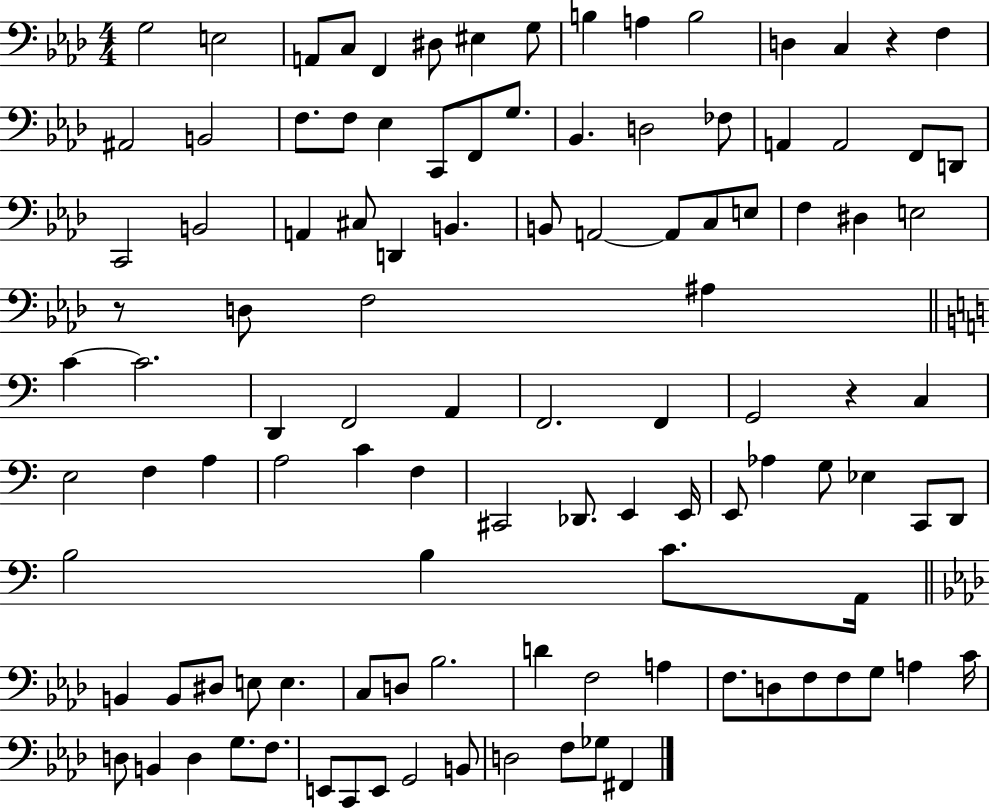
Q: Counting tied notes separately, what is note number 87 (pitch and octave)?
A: F3